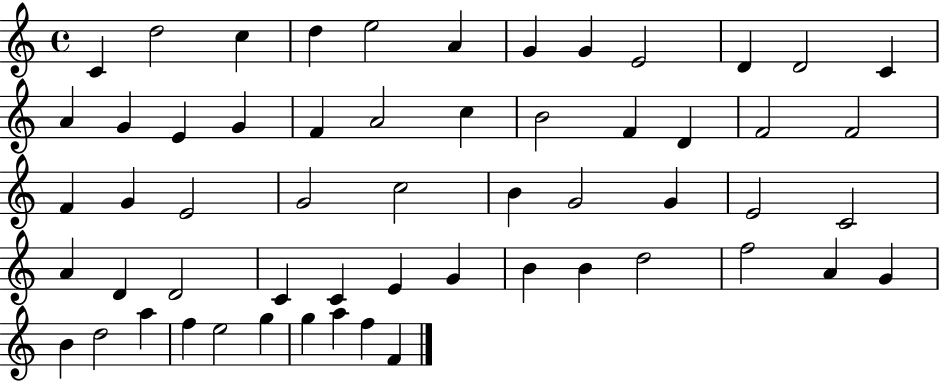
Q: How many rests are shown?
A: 0